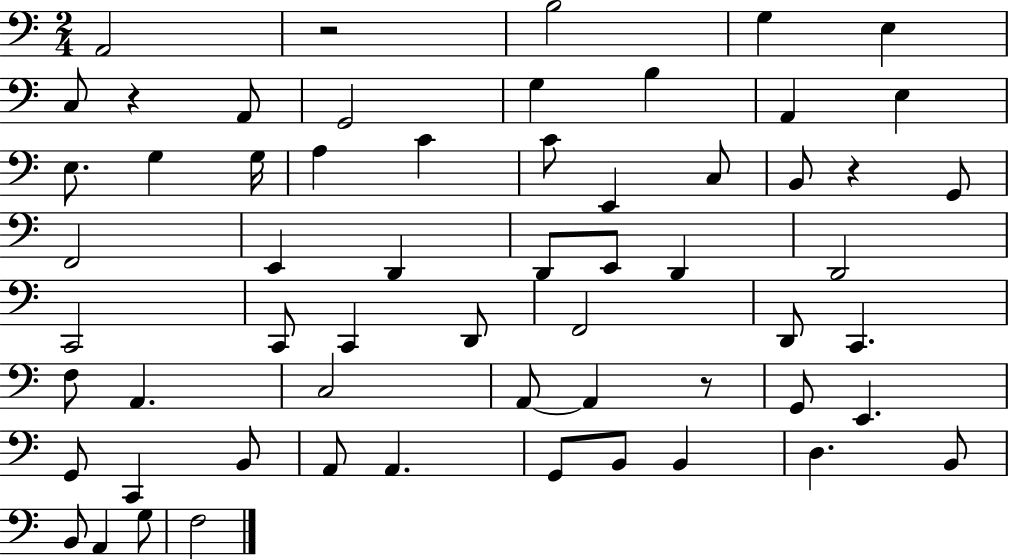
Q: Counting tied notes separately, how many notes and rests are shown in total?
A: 60